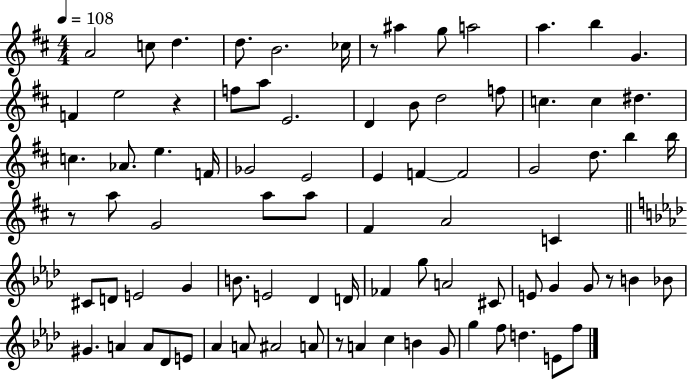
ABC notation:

X:1
T:
M:4/4
L:1/8
Q:1/4=108
K:D
A4 =c d3 | d3/2 B6 _c/2 | z ^a2 g =a4 | a3 b2 G3 |
=F2 e4 z2 | =f a E6 | D2 B d4 =f | =c3 =c2 ^d3 |
=c3 _A3/2 e3 =F/2 | _G4 E4 | E2 =F2- =F4 | G4 d3/2 b2 b/2 |
z a G4 a a | F2 A4 =C2 ||
K:Fm
^C =D =E4 G2 | =B3/2 =E4 D2 =D/2 | _F2 g =A4 ^C | =E G2 G z =B2 _B |
^G3 =A2 =A D =E | A2 =A ^A4 =A | z =A2 c2 =B2 G | g2 f =d3 =E f |]